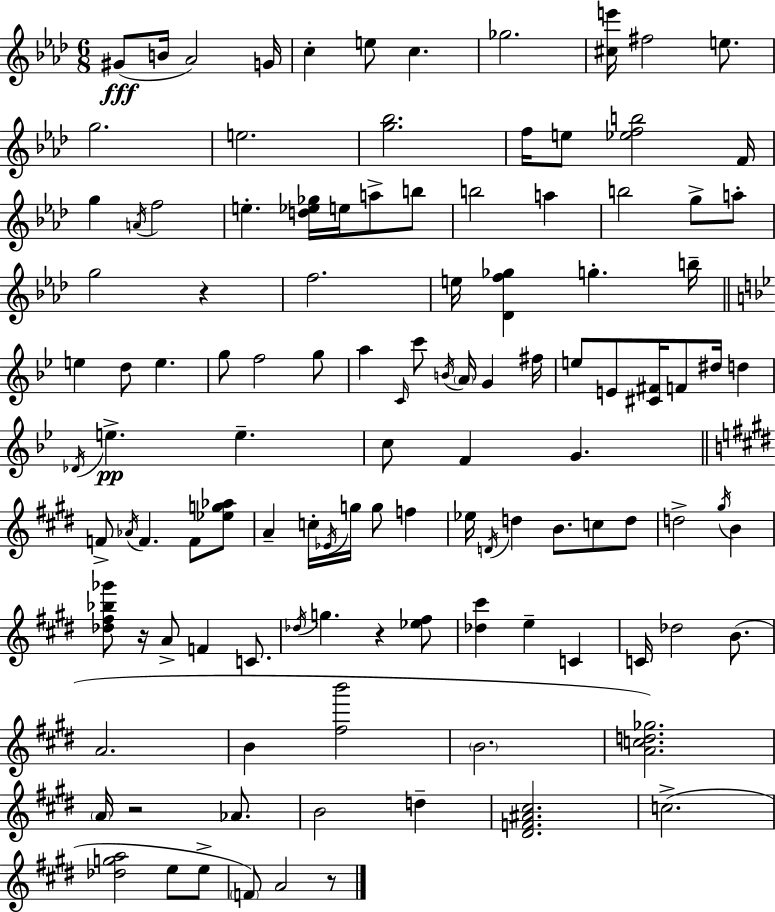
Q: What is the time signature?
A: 6/8